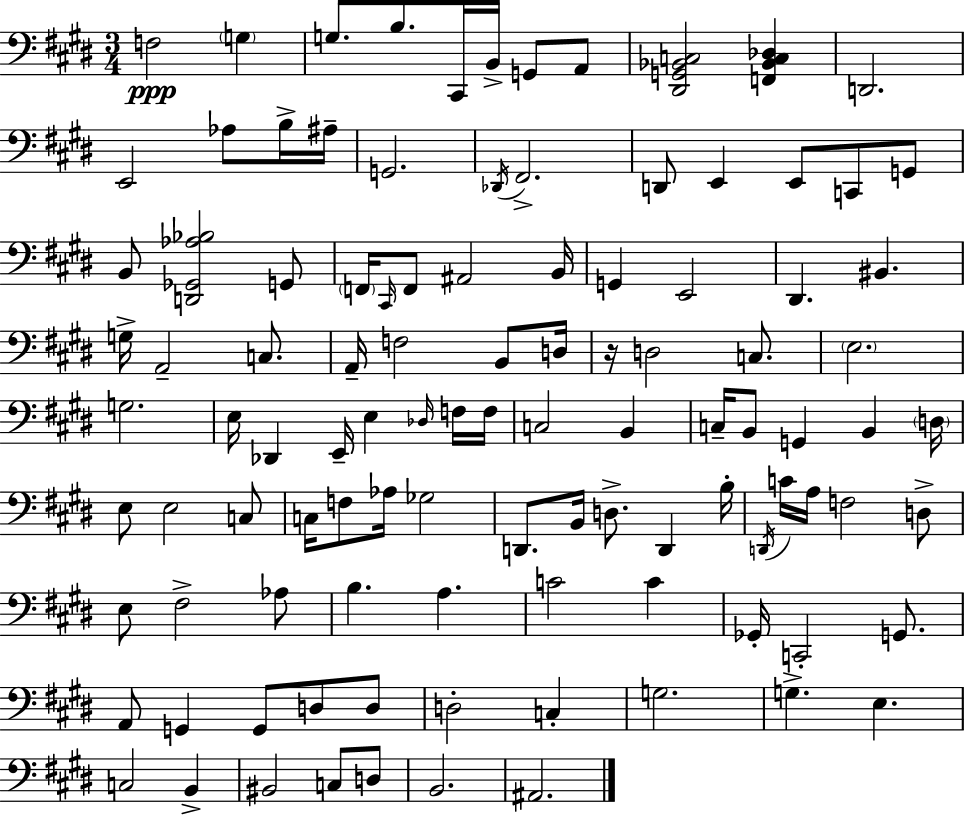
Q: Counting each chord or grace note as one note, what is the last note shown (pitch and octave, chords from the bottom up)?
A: A#2